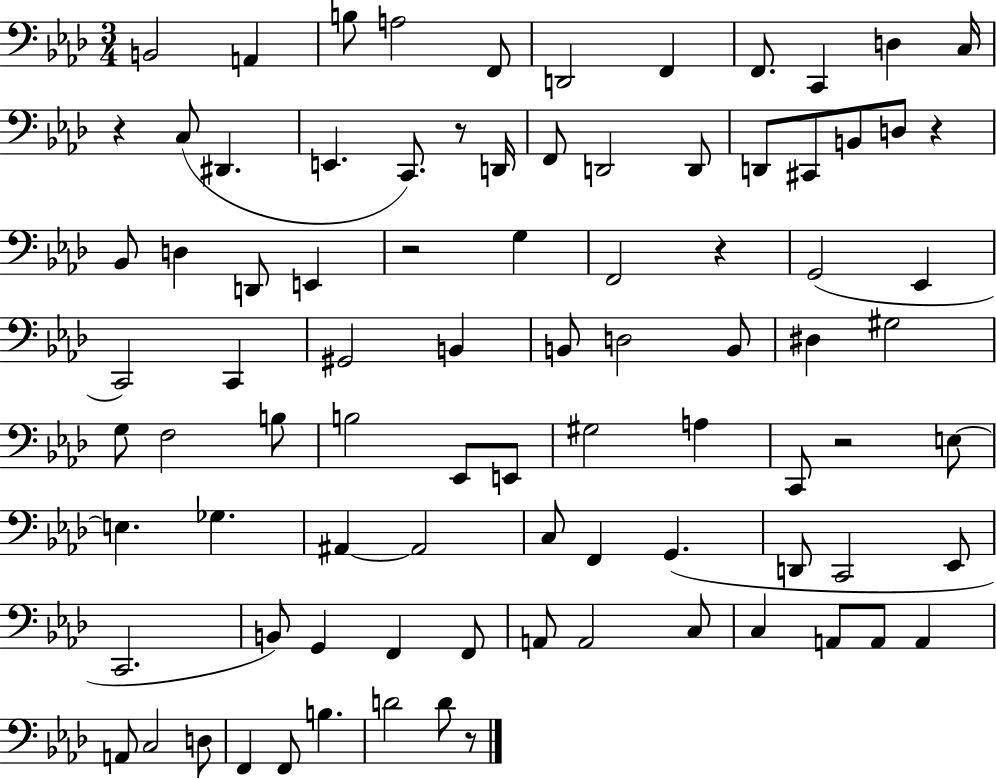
{
  \clef bass
  \numericTimeSignature
  \time 3/4
  \key aes \major
  b,2 a,4 | b8 a2 f,8 | d,2 f,4 | f,8. c,4 d4 c16 | \break r4 c8( dis,4. | e,4. c,8.) r8 d,16 | f,8 d,2 d,8 | d,8 cis,8 b,8 d8 r4 | \break bes,8 d4 d,8 e,4 | r2 g4 | f,2 r4 | g,2( ees,4 | \break c,2) c,4 | gis,2 b,4 | b,8 d2 b,8 | dis4 gis2 | \break g8 f2 b8 | b2 ees,8 e,8 | gis2 a4 | c,8 r2 e8~ | \break e4. ges4. | ais,4~ ais,2 | c8 f,4 g,4.( | d,8 c,2 ees,8 | \break c,2. | b,8) g,4 f,4 f,8 | a,8 a,2 c8 | c4 a,8 a,8 a,4 | \break a,8 c2 d8 | f,4 f,8 b4. | d'2 d'8 r8 | \bar "|."
}